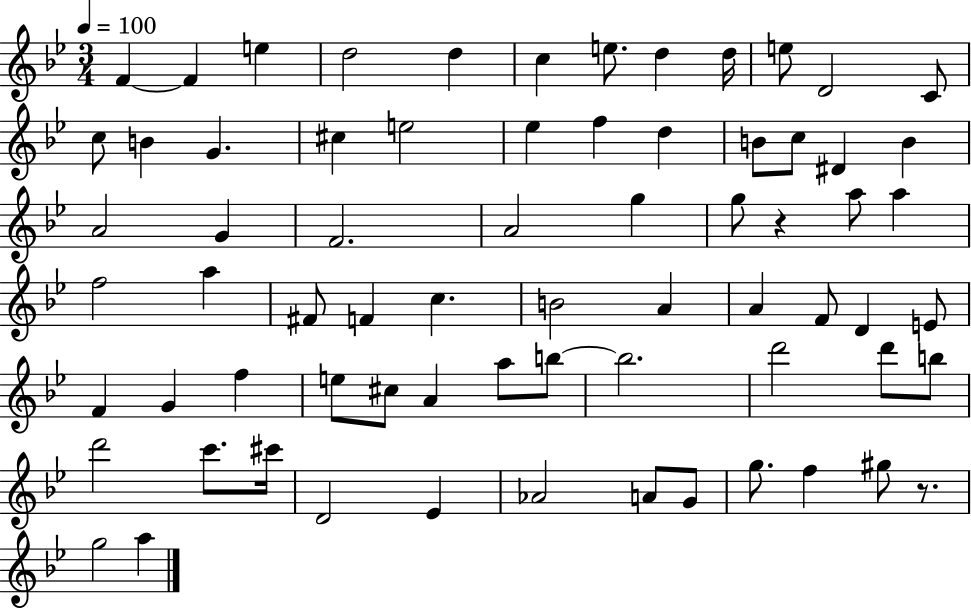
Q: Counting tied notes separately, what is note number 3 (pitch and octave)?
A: E5